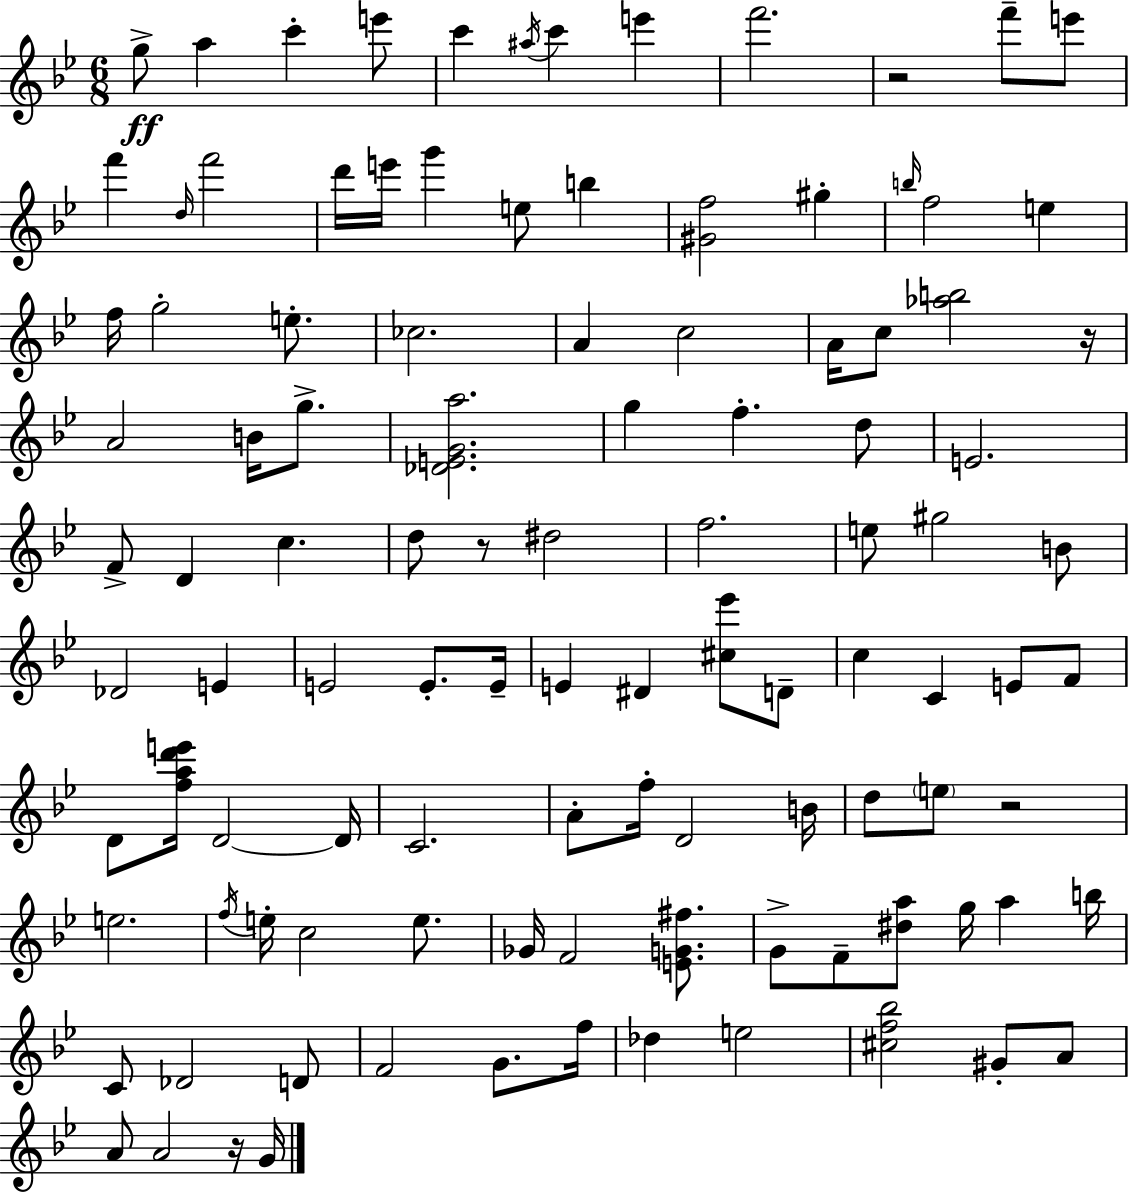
G5/e A5/q C6/q E6/e C6/q {A#5/s} C6/q E6/q F6/h. R/h F6/e E6/e F6/q {D5/s} F6/h D6/s E6/s G6/q E5/e B5/q [G#4,F5]/h G#5/q {B5/s} F5/h E5/q F5/s G5/h E5/e. Cb5/h. A4/q C5/h A4/s C5/e [Ab5,B5]/h R/s A4/h B4/s G5/e. [Db4,E4,G4,A5]/h. G5/q F5/q. D5/e E4/h. F4/e D4/q C5/q. D5/e R/e D#5/h F5/h. E5/e G#5/h B4/e Db4/h E4/q E4/h E4/e. E4/s E4/q D#4/q [C#5,Eb6]/e D4/e C5/q C4/q E4/e F4/e D4/e [F5,A5,D6,E6]/s D4/h D4/s C4/h. A4/e F5/s D4/h B4/s D5/e E5/e R/h E5/h. {F5/s} E5/s C5/h E5/e. Gb4/s F4/h [E4,G4,F#5]/e. G4/e F4/e [D#5,A5]/e G5/s A5/q B5/s C4/e Db4/h D4/e F4/h G4/e. F5/s Db5/q E5/h [C#5,F5,Bb5]/h G#4/e A4/e A4/e A4/h R/s G4/s